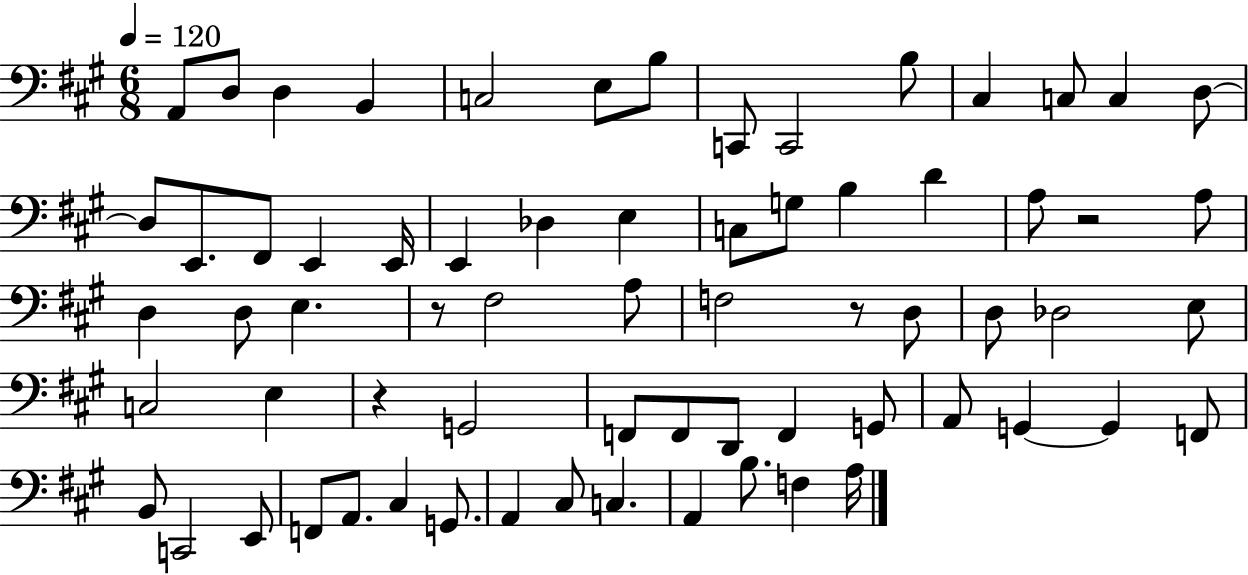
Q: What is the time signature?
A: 6/8